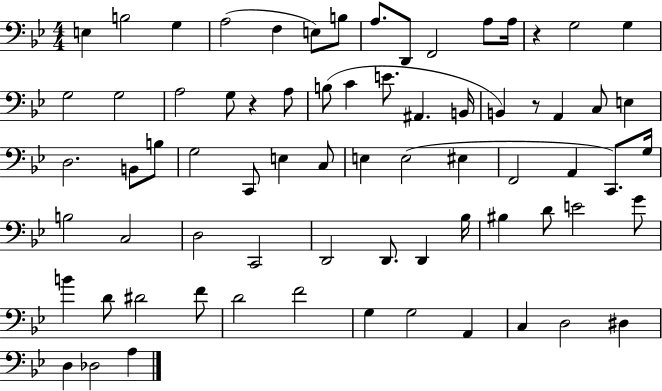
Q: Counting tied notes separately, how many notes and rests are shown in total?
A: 72